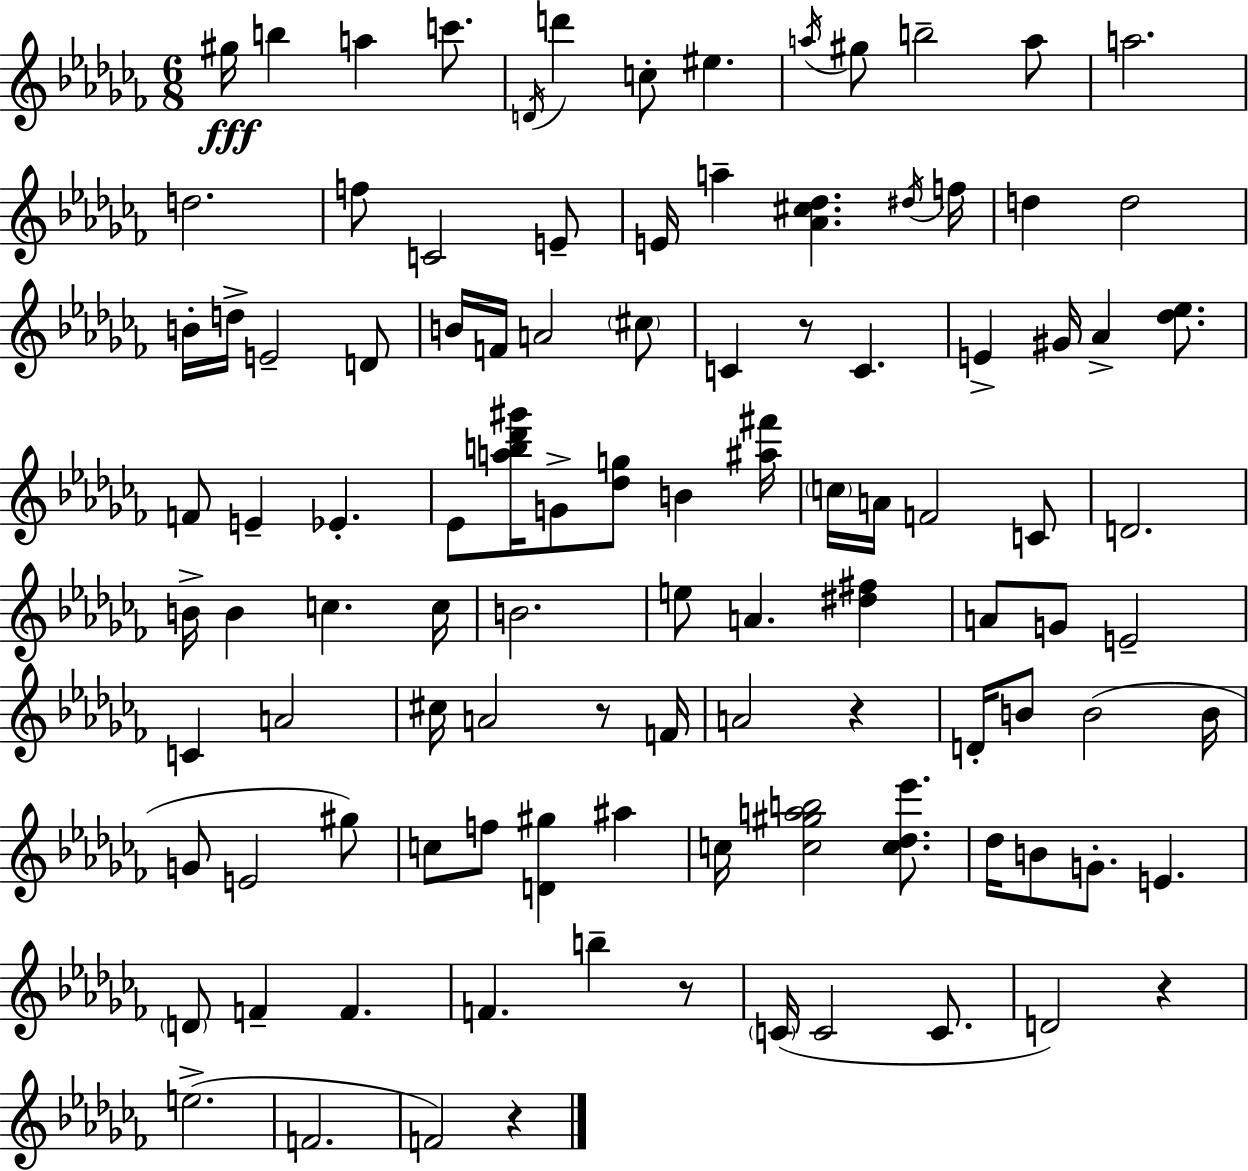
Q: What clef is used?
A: treble